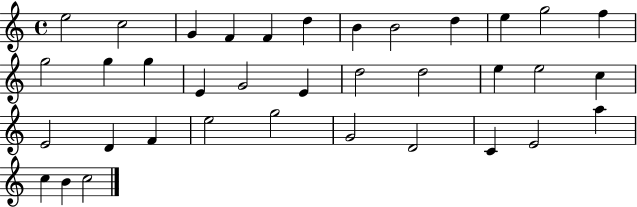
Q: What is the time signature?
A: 4/4